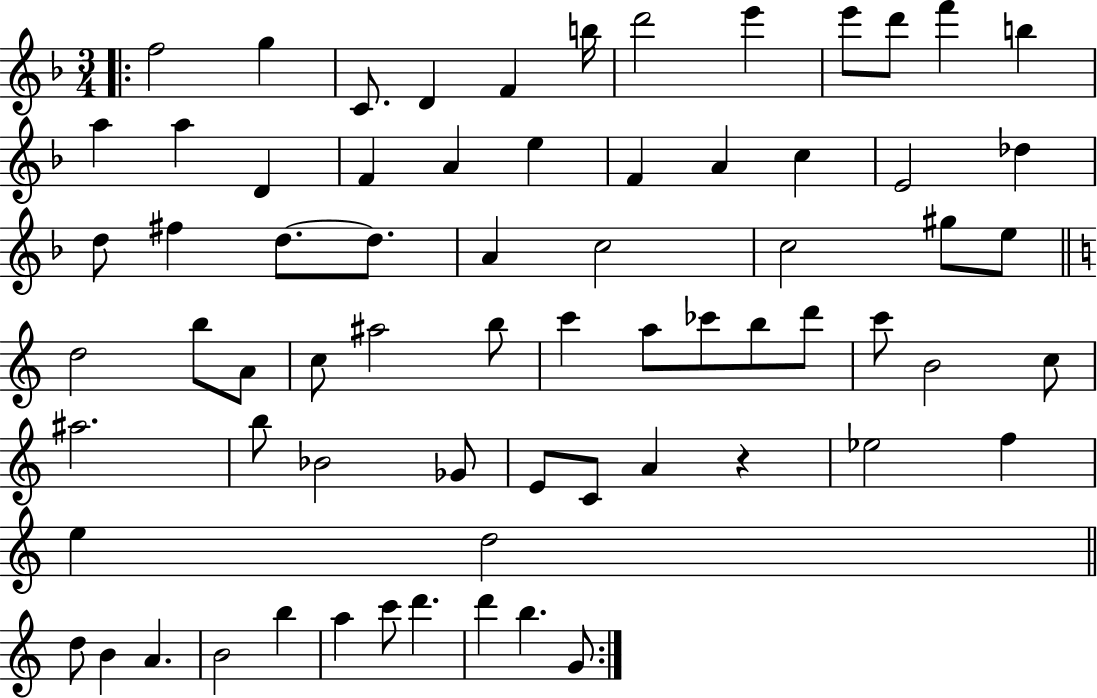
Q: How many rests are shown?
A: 1